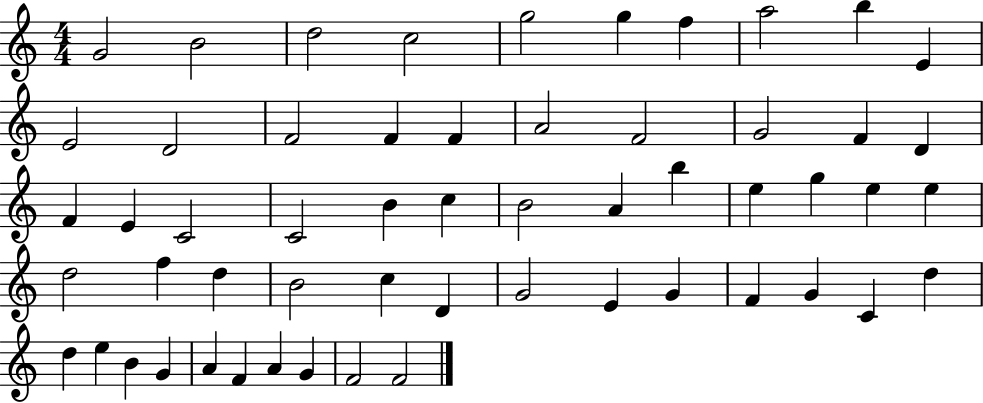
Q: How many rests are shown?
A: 0